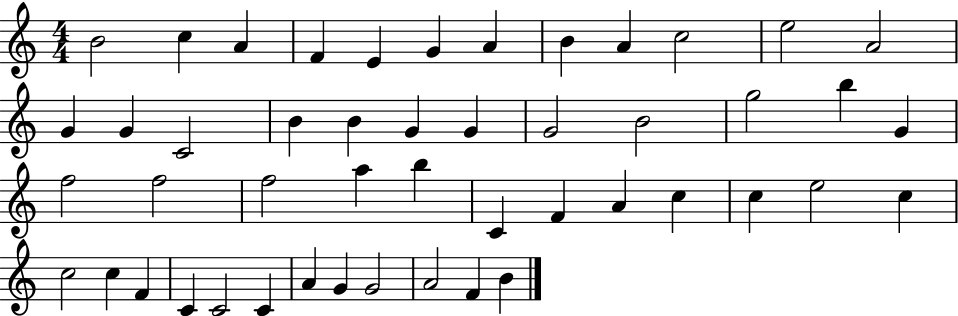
B4/h C5/q A4/q F4/q E4/q G4/q A4/q B4/q A4/q C5/h E5/h A4/h G4/q G4/q C4/h B4/q B4/q G4/q G4/q G4/h B4/h G5/h B5/q G4/q F5/h F5/h F5/h A5/q B5/q C4/q F4/q A4/q C5/q C5/q E5/h C5/q C5/h C5/q F4/q C4/q C4/h C4/q A4/q G4/q G4/h A4/h F4/q B4/q